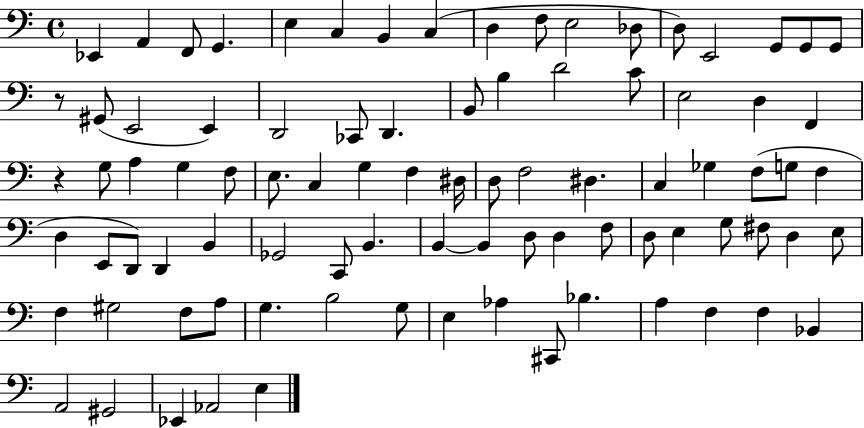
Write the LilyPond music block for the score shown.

{
  \clef bass
  \time 4/4
  \defaultTimeSignature
  \key c \major
  ees,4 a,4 f,8 g,4. | e4 c4 b,4 c4( | d4 f8 e2 des8 | d8) e,2 g,8 g,8 g,8 | \break r8 gis,8( e,2 e,4) | d,2 ces,8 d,4. | b,8 b4 d'2 c'8 | e2 d4 f,4 | \break r4 g8 a4 g4 f8 | e8. c4 g4 f4 dis16 | d8 f2 dis4. | c4 ges4 f8( g8 f4 | \break d4 e,8 d,8) d,4 b,4 | ges,2 c,8 b,4. | b,4~ b,4 d8 d4 f8 | d8 e4 g8 fis8 d4 e8 | \break f4 gis2 f8 a8 | g4. b2 g8 | e4 aes4 cis,8 bes4. | a4 f4 f4 bes,4 | \break a,2 gis,2 | ees,4 aes,2 e4 | \bar "|."
}